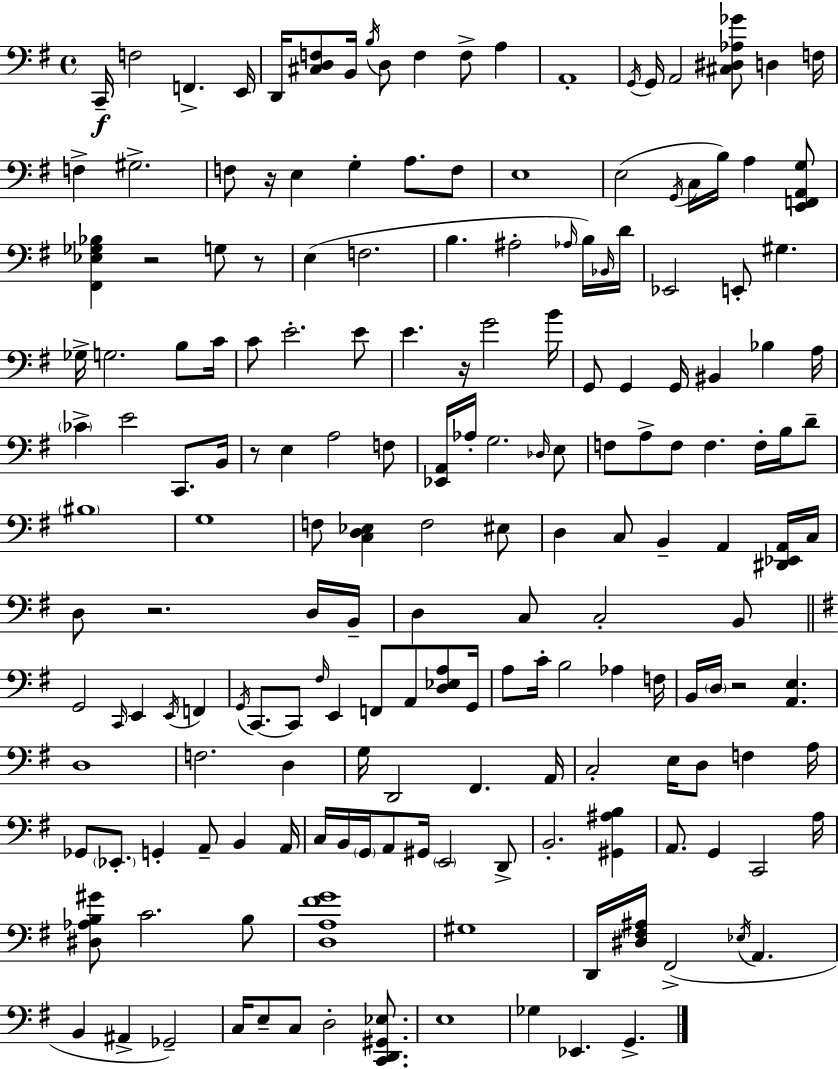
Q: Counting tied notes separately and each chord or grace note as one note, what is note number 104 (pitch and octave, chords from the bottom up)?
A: E2